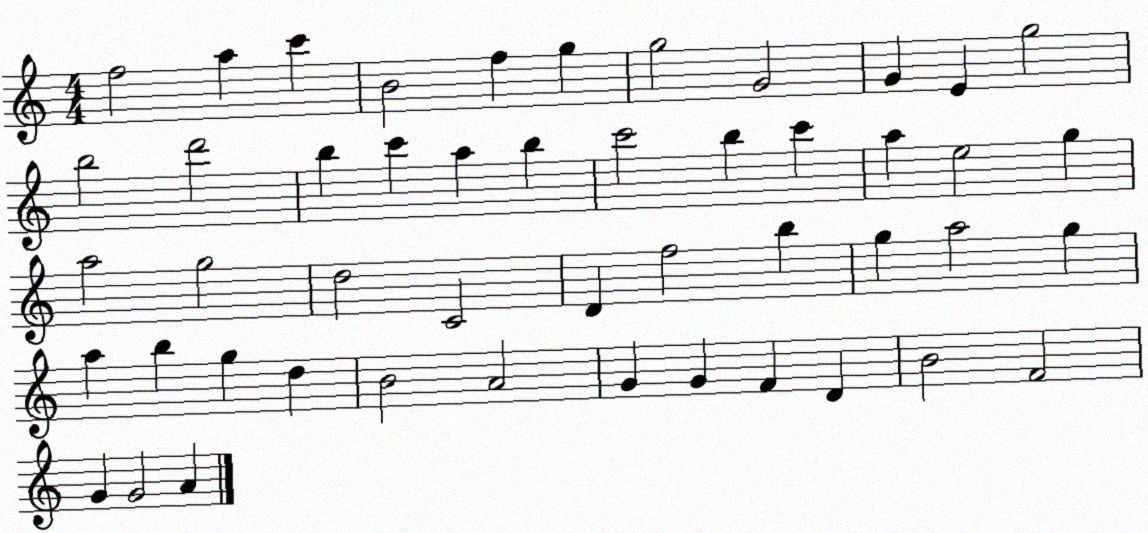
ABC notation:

X:1
T:
M:4/4
L:1/8
K:C
f4 a2 c'2 | B4 f2 g2 | g4 G4 | G2 E2 g4 |
b4 d'4 | b2 c'2 a2 b2 | c'4 b2 c'2 | a2 e4 g2 |
a4 g4 | d4 C4 | D2 f4 b2 | g2 a4 g2 |
a2 b2 g2 d2 | B4 A4 | G2 G2 F2 D2 | B4 F4 |
G2 G4 A2 |]